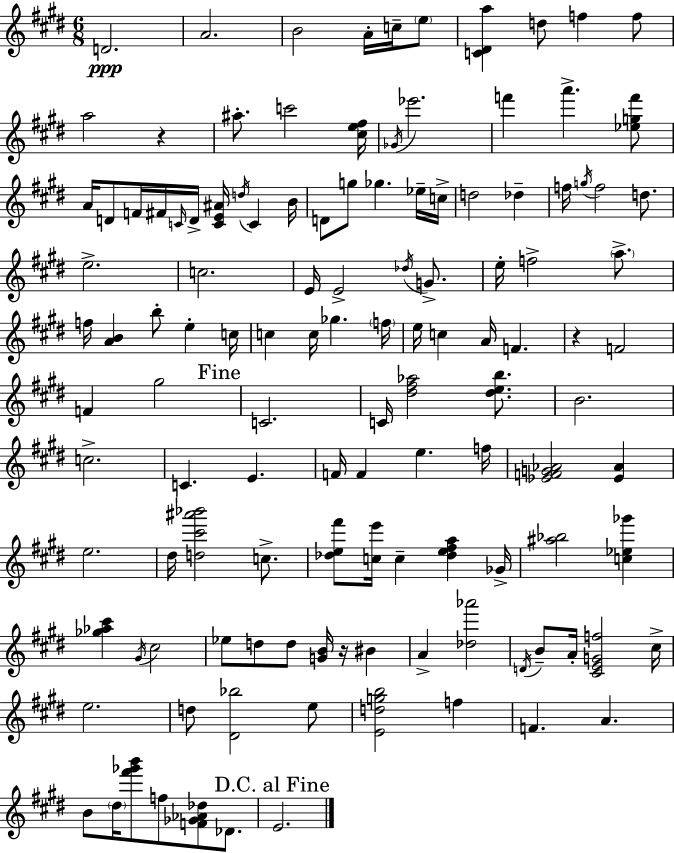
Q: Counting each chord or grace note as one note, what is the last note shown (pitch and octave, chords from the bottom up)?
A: E4